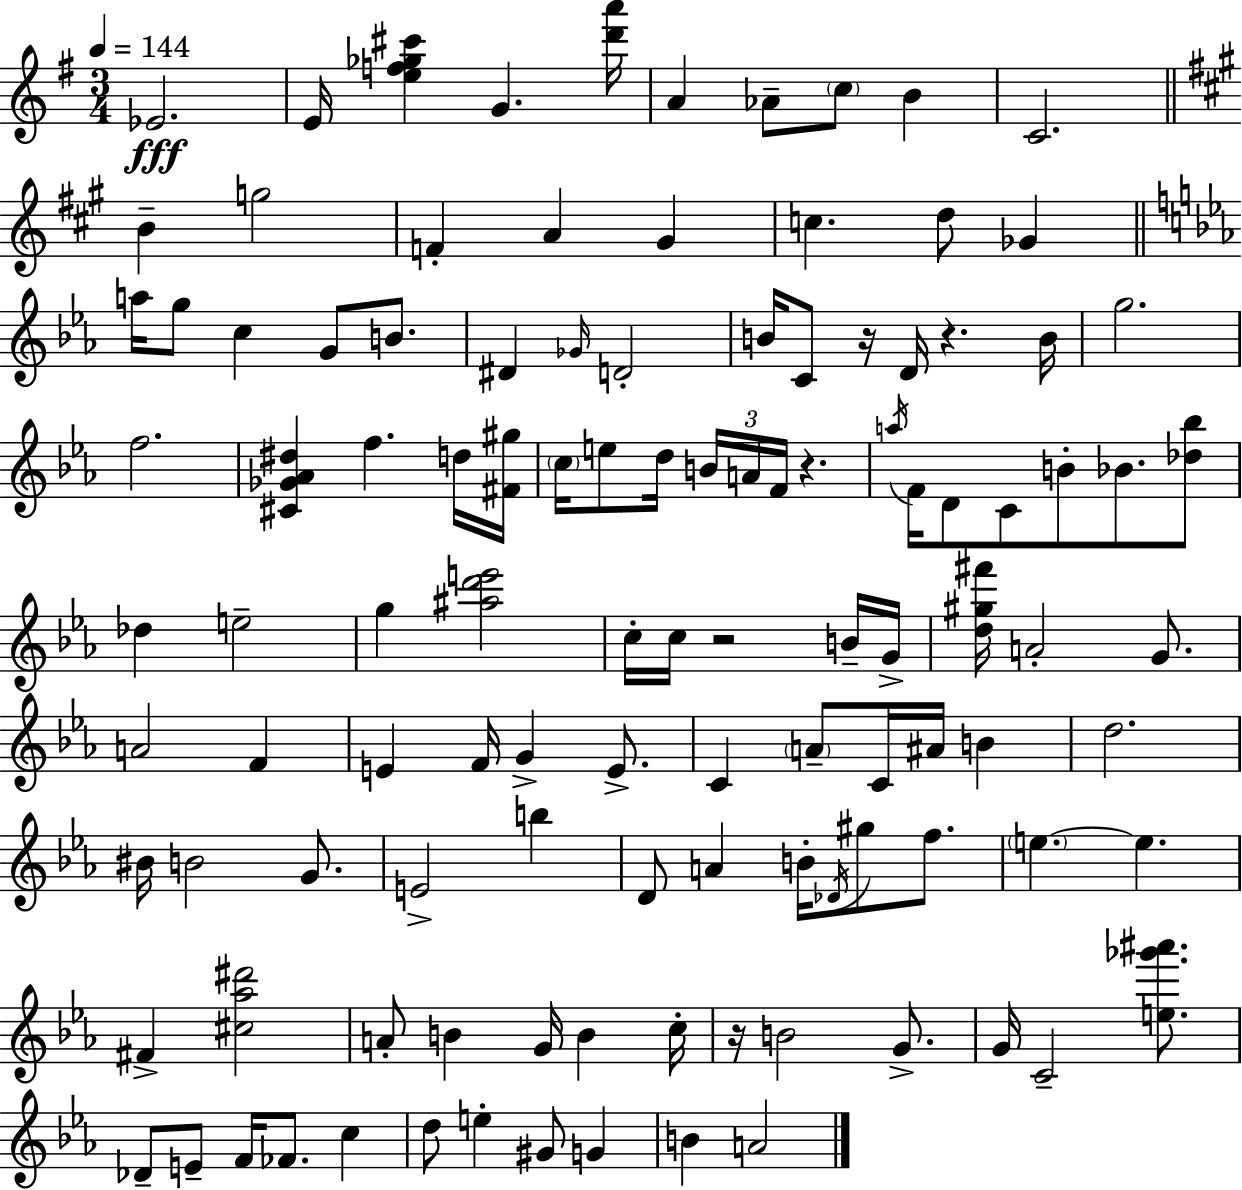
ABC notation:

X:1
T:
M:3/4
L:1/8
Q:1/4=144
K:Em
!fff!_E6 | E/2 [e=f_g^c']2 =G3 [d'a']/2 | A2 !tenuto!_A c B2 | C6 ||
K:A
!tenuto!B2 =g4 | .=F2 A2 G2 | =c3 d _G2 ||
K:Cm
=a/2 g c2 G =B3/2 | ^D2 {_G/2} .=D4 | =B/2 C z/2 D/2 z3 =B/2 | g6 |
f6 | [^C_GA^d]2 f3 =d/2 [^F^g]/2 | c/2 =e d/2 (3=B/2 =A/2 F/2 z3 | {/=a/2} F/2 D C .=B _B3/2 [_d_b] |
_d2 !tenuto!=e4 | g2 [^ad'=e']4 | .c/2 c/2 z4 !tenuto!=B/2 !accent!G/2 | [d^g^f']/2 .=A4 =G3/2 |
=A4 F2 | =E2 F/2 !accent!G2 !accent!=E3/2 | C2 !tenuto!=A C/2 ^A/2 =B2 | d6 |
^B/2 =B4 G3/2 | !accent!=E4 =b2 | D =A2 .=B/2 {/_D/2} ^g f3/2 | =e3- =e3 |
!accent!^F2 [^ca^d']4 | .=A =B2 G/2 =B2 .c/2 | z/2 =B4 !accent!G3/2 | G/2 !tenuto!C4 [=e_g'^a']3/2 |
!tenuto!_D !tenuto!=E F/2 _F3/2 c2 | d .=e2 ^G =G2 | =B2 =A4 |]